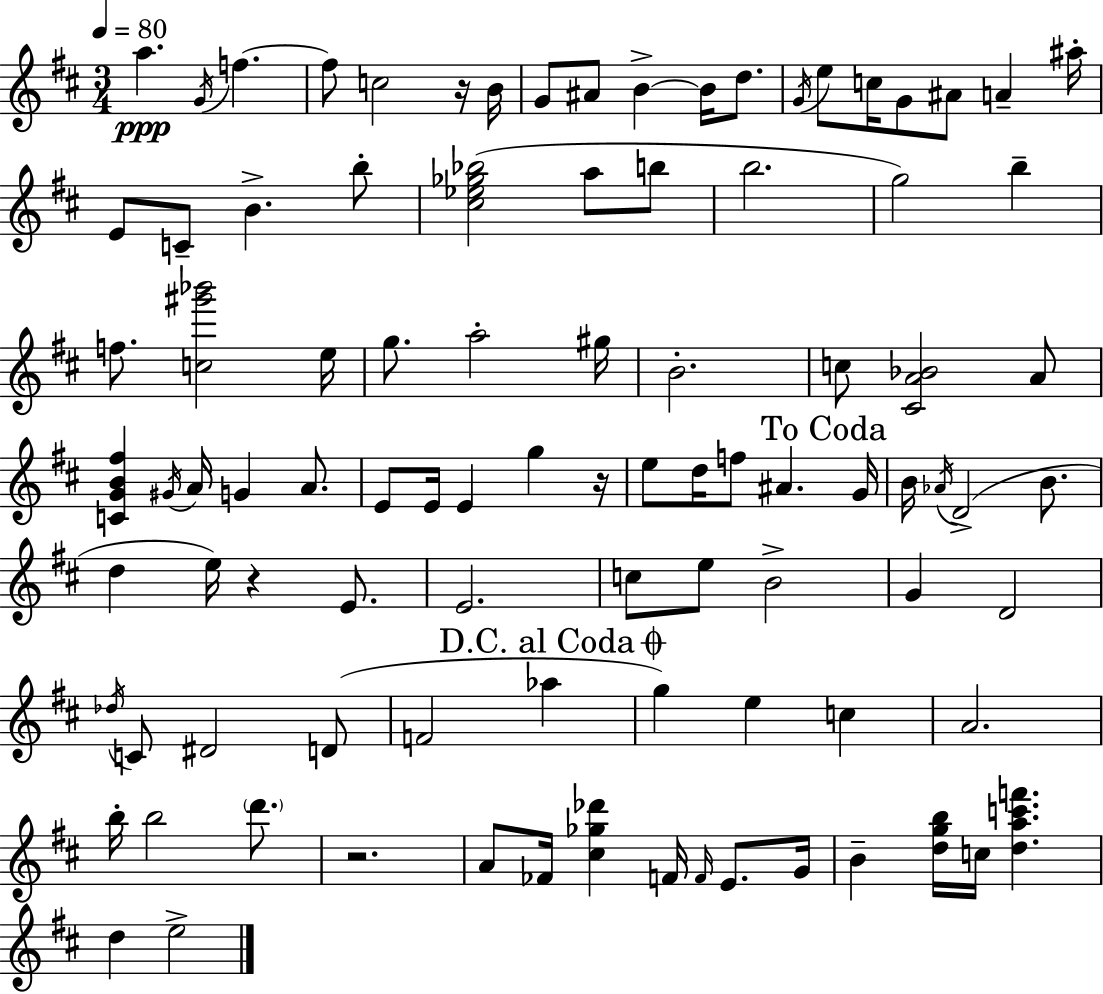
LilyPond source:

{
  \clef treble
  \numericTimeSignature
  \time 3/4
  \key d \major
  \tempo 4 = 80
  a''4.\ppp \acciaccatura { g'16 } f''4.~ | f''8 c''2 r16 b'16 | g'8 ais'8 b'4->~ b'16 d''8. | \acciaccatura { g'16 } e''8 c''16 g'8 ais'8 a'4-- ais''16-. | \break e'8 c'8-- b'4.-> b''8-. | <cis'' ees'' ges'' bes''>2( a''8 b''8 | b''2. | g''2) b''4-- | \break f''8. <c'' gis''' bes'''>2 e''16 | g''8. a''2-. gis''16 | b'2.-. | c''8 <cis' a' bes'>2 a'8 | \break <c' g' b' fis''>4 \acciaccatura { gis'16 } a'16 g'4 a'8. | e'8 e'16 e'4 g''4 r16 | e''8 d''16 f''8 ais'4. g'16 | \once \override Score.RehearsalMark.break-visibility = #begin-of-line-invisible \once \override Score.RehearsalMark.self-alignment-X = #RIGHT \mark "To Coda" b'16 \acciaccatura { aes'16 }( d'2-> b'8. | \break d''4 e''16) r4 e'8. | e'2. | c''8 e''8 b'2-> | g'4 d'2 | \break \acciaccatura { des''16 } c'8 dis'2 d'8( | f'2 aes''4 | \once \override Score.RehearsalMark.break-visibility = #begin-of-line-invisible \once \override Score.RehearsalMark.self-alignment-X = #RIGHT \mark "D.C. al Coda" <>^\markup { \musicglyph "scripts.coda" } g''4) e''4 c''4 | a'2. | \break b''16-. b''2 \parenthesize d'''8. | r2. | a'8 fes'16 <cis'' ges'' des'''>4 f'16 \grace { f'16 } e'8. g'16 | b'4-- <d'' g'' b''>16 c''16 <d'' a'' c''' f'''>4. | \break d''4 e''2-> | \bar "|."
}